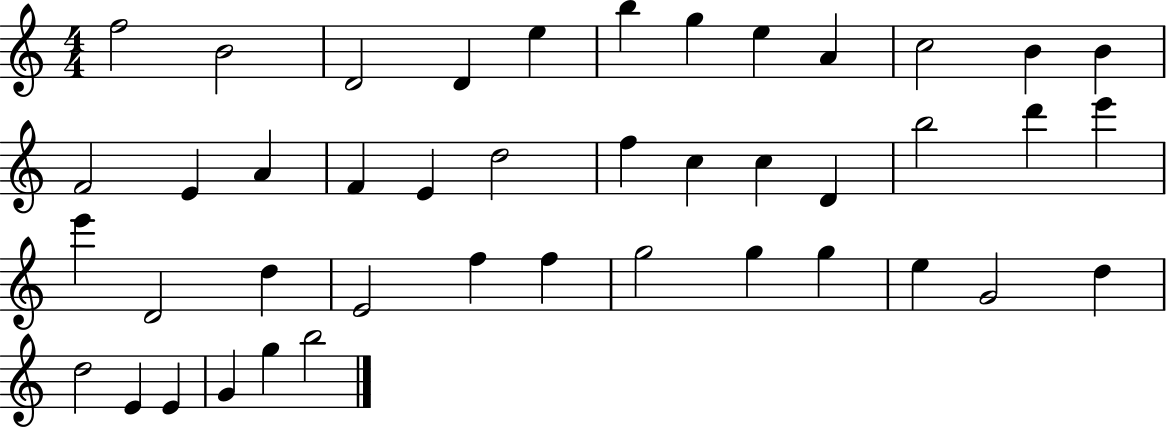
X:1
T:
M:4/4
L:1/8
K:C
f4 B4 | D4 D2 e2 | b2 g2 e2 A2 | c4 B2 B2 |
F4 E2 A2 | F2 E2 d4 | f2 c2 c2 D2 | b4 d'2 e'2 |
e'2 D4 d2 | E4 f2 f2 | g4 g2 g2 | e2 G4 d2 |
d4 E2 E2 | G2 g2 b4 |]